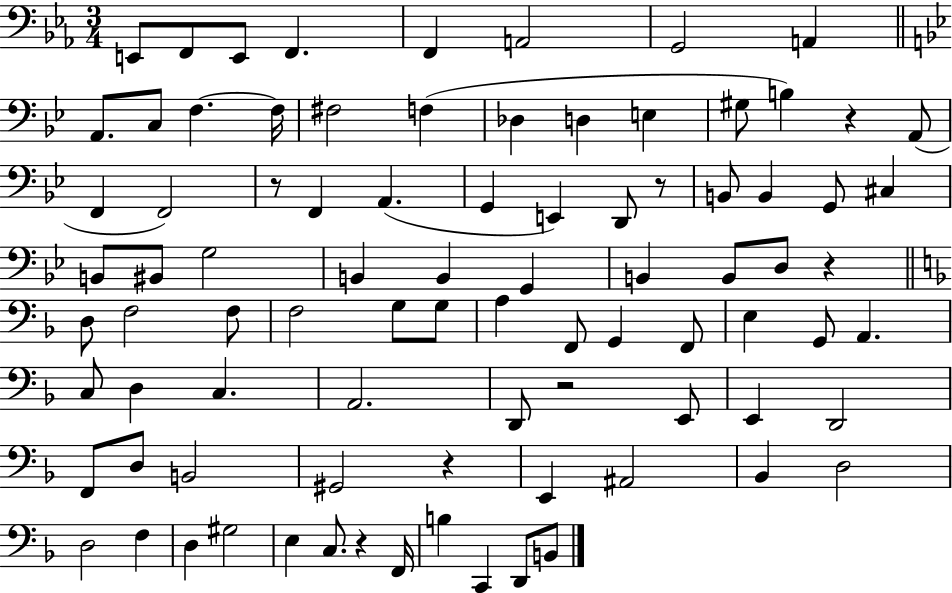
{
  \clef bass
  \numericTimeSignature
  \time 3/4
  \key ees \major
  e,8 f,8 e,8 f,4. | f,4 a,2 | g,2 a,4 | \bar "||" \break \key bes \major a,8. c8 f4.~ f16 | fis2 f4( | des4 d4 e4 | gis8 b4) r4 a,8( | \break f,4 f,2) | r8 f,4 a,4.( | g,4 e,4) d,8 r8 | b,8 b,4 g,8 cis4 | \break b,8 bis,8 g2 | b,4 b,4 g,4 | b,4 b,8 d8 r4 | \bar "||" \break \key f \major d8 f2 f8 | f2 g8 g8 | a4 f,8 g,4 f,8 | e4 g,8 a,4. | \break c8 d4 c4. | a,2. | d,8 r2 e,8 | e,4 d,2 | \break f,8 d8 b,2 | gis,2 r4 | e,4 ais,2 | bes,4 d2 | \break d2 f4 | d4 gis2 | e4 c8. r4 f,16 | b4 c,4 d,8 b,8 | \break \bar "|."
}